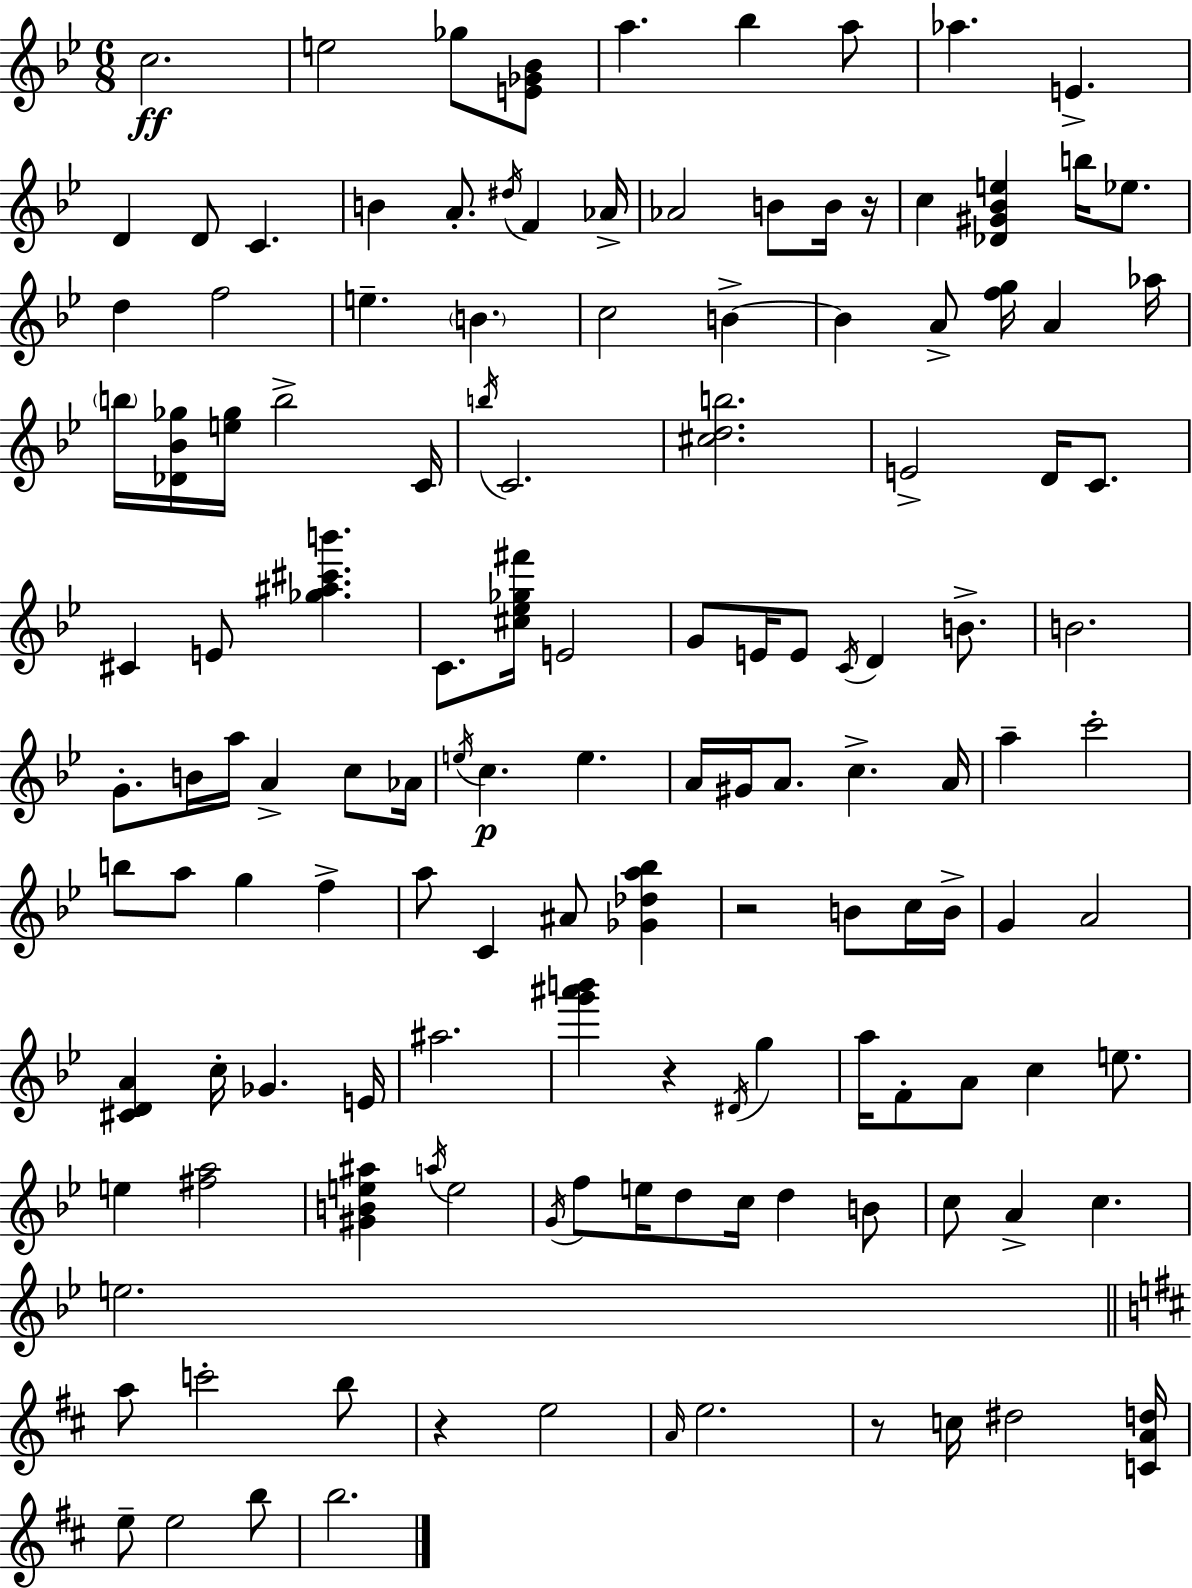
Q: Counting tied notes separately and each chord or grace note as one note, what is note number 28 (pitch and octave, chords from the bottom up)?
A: B4